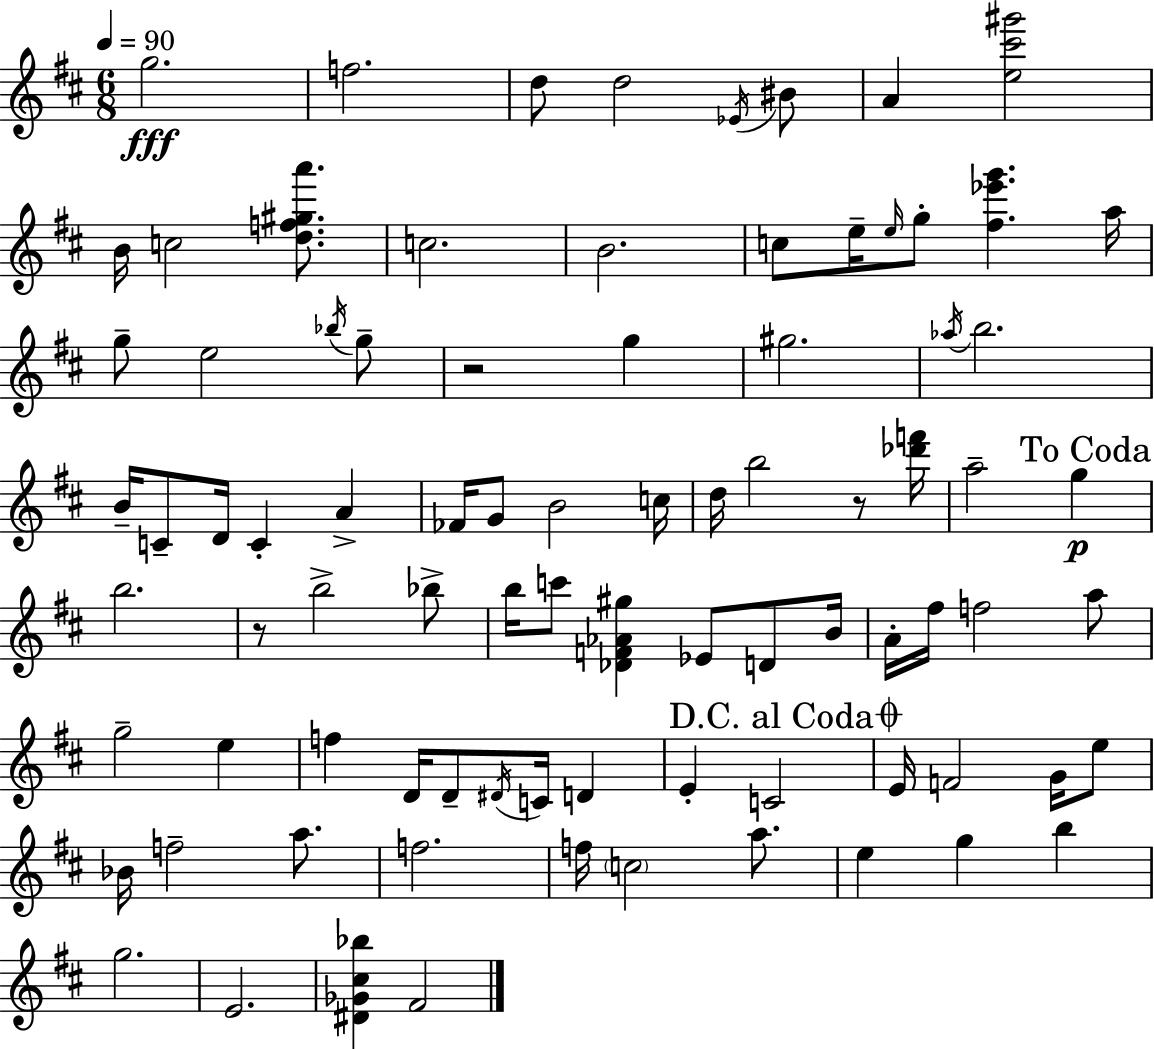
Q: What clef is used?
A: treble